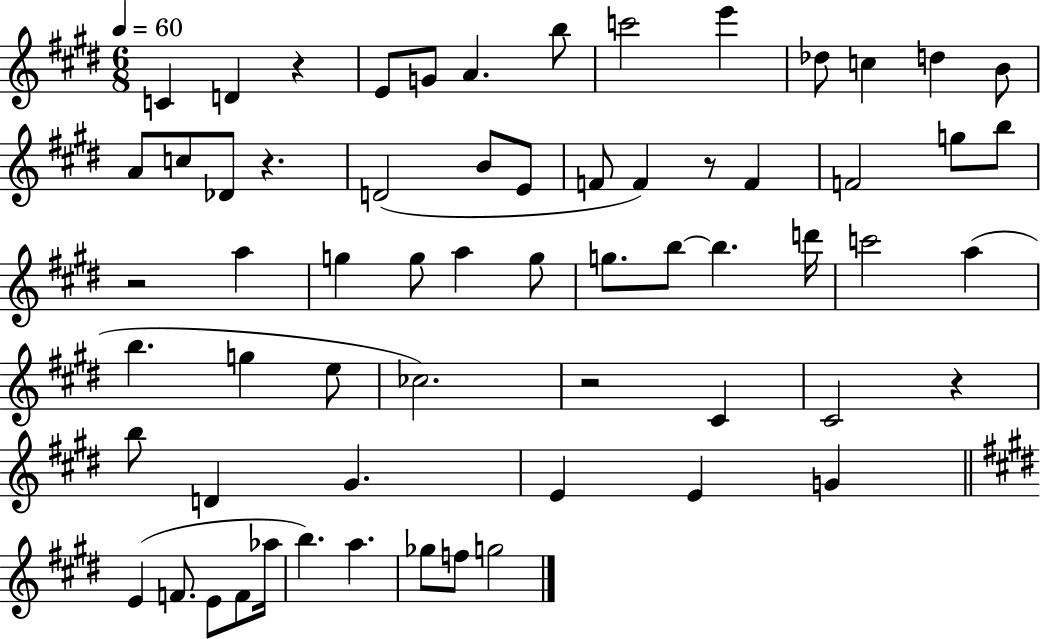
C4/q D4/q R/q E4/e G4/e A4/q. B5/e C6/h E6/q Db5/e C5/q D5/q B4/e A4/e C5/e Db4/e R/q. D4/h B4/e E4/e F4/e F4/q R/e F4/q F4/h G5/e B5/e R/h A5/q G5/q G5/e A5/q G5/e G5/e. B5/e B5/q. D6/s C6/h A5/q B5/q. G5/q E5/e Cb5/h. R/h C#4/q C#4/h R/q B5/e D4/q G#4/q. E4/q E4/q G4/q E4/q F4/e. E4/e F4/e Ab5/s B5/q. A5/q. Gb5/e F5/e G5/h